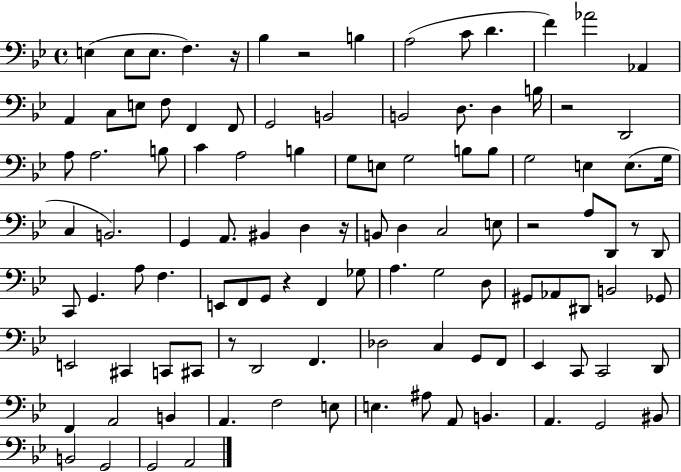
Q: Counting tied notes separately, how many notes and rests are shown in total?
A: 109